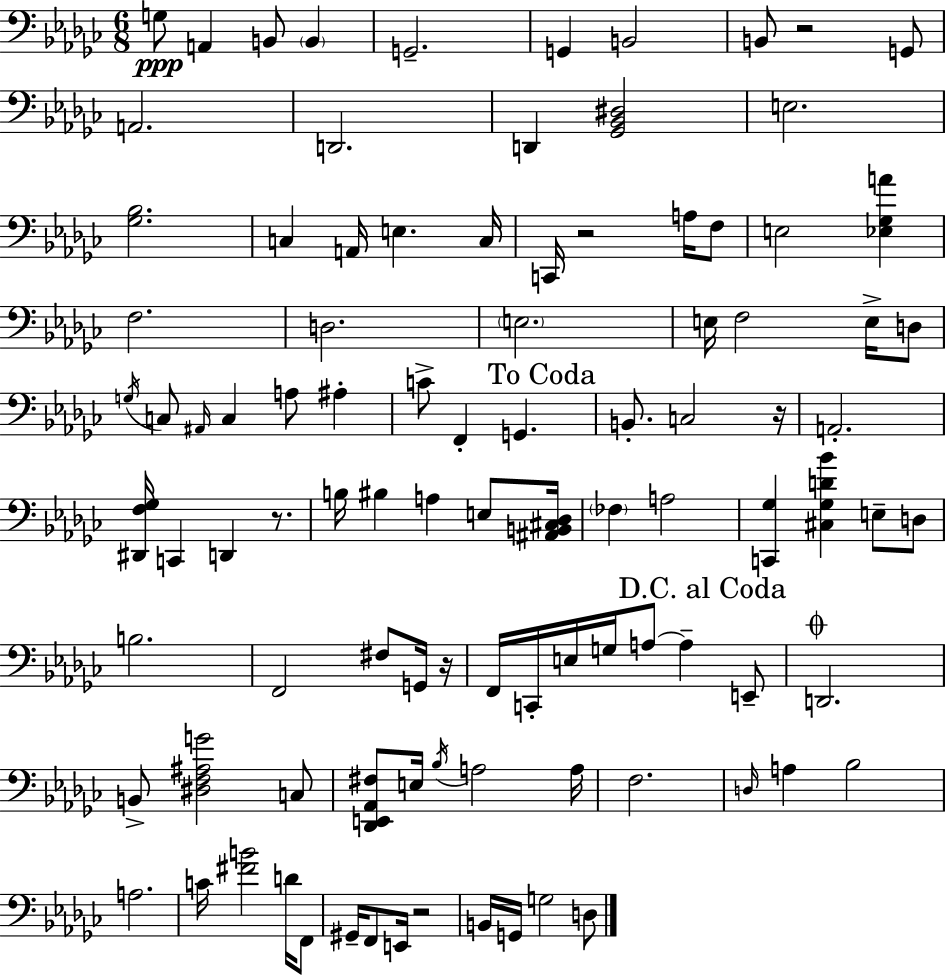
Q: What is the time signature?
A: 6/8